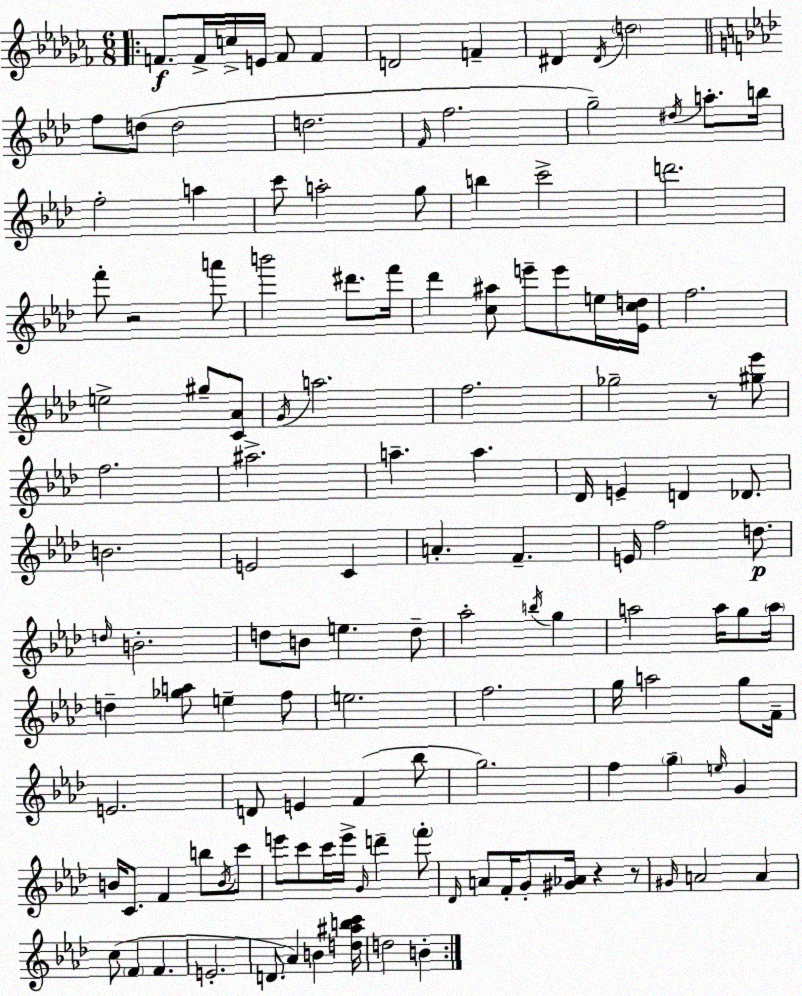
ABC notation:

X:1
T:
M:6/8
L:1/8
K:Abm
|: !f!=F3/2 !accent!=F/2 !accent!=c/2 =E/2 =F =F2 | =D4 !tenuto!=F2 | ^D2 {/^D/2} =d4 ||
K:Ab
f (=d =d4 | =d6 | {F/2} f6 | !tenuto!g4) {/^d/2} .=a3/2 =b/2 |
.f4 =a2 | c' .=a4 g | =b2 !accent!c'4 | =d'6 |
.f' z4 =a' | =b'4 ^d'3/2 f'/2 | d'2 [c^a] !tenuto!=e' =e' =e/2 [_Ec=d]/2 | f6 |
!accent!=e4 !tenuto!^g [CA] | {/G/2} =a6 | f6 | !tenuto!_g4 z [^ge'] |
f6 | !accent!^a6 | !tenuto!=a3 =a3 | D/2 !tenuto!=E2 =D2 _D3/2 |
=B6 | =E4 C2 | .=A3 !tenuto!F3 | =E/2 f4 !p!=d3/2 |
{=d/2} .=B6 | =d =B =e3 !tenuto!=d | .a4 {/=b/2} g2 | =a4 =a/2 g =a/2 |
!tenuto!=d2 [_g=a] !tenuto!=e2 f | =e6 | f6 | g/2 =a4 g !tenuto!F/2 |
=E6 | =D =E2 (F2 b | g6) | f2 !tenuto!g2 {=e/2} G2 |
=B/2 C3/2 F2 =b {/=B/2} c' | =e' c' c'/2 !accent!=e'/2 {G/2} !tenuto!=d'2 .f' | {D/2} =A .F/2 .G [^G_A]/2 z2 z | {^G/2} =A4 =A2 |
(c F2 F3 | .=E6 | =D3/2 A2) =B2 [=d^a=bc']/2 | =d4 .=B2 :|